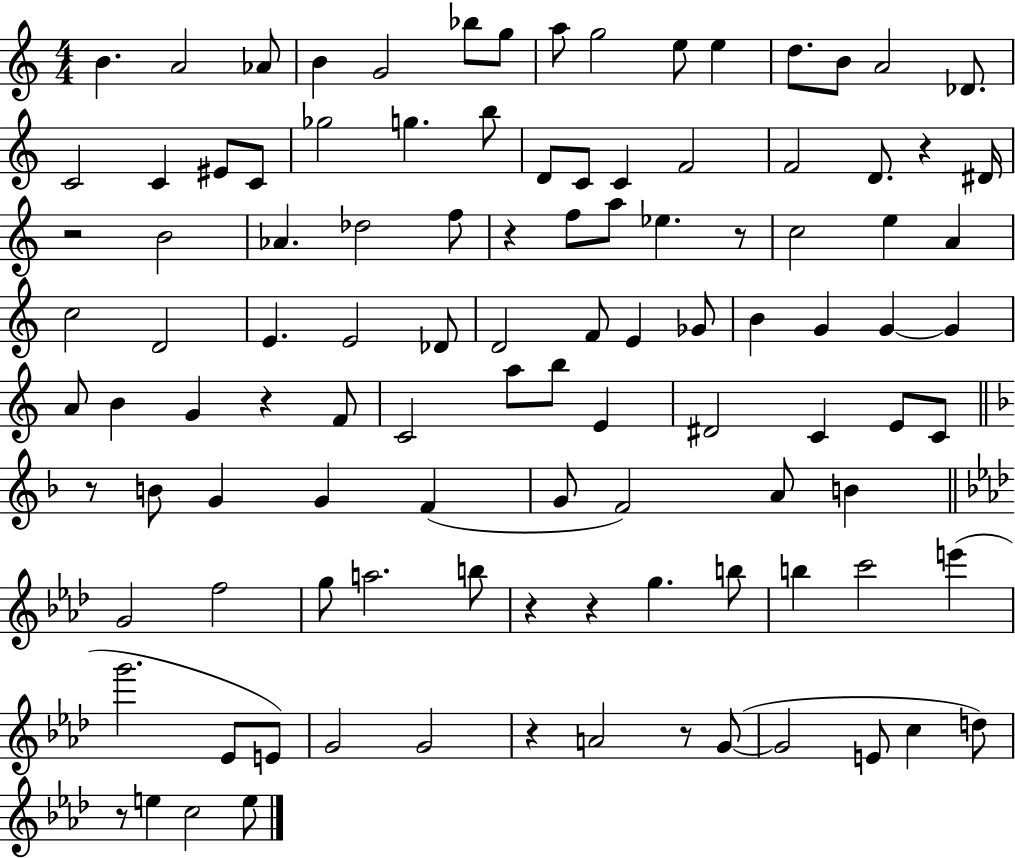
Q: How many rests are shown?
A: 11